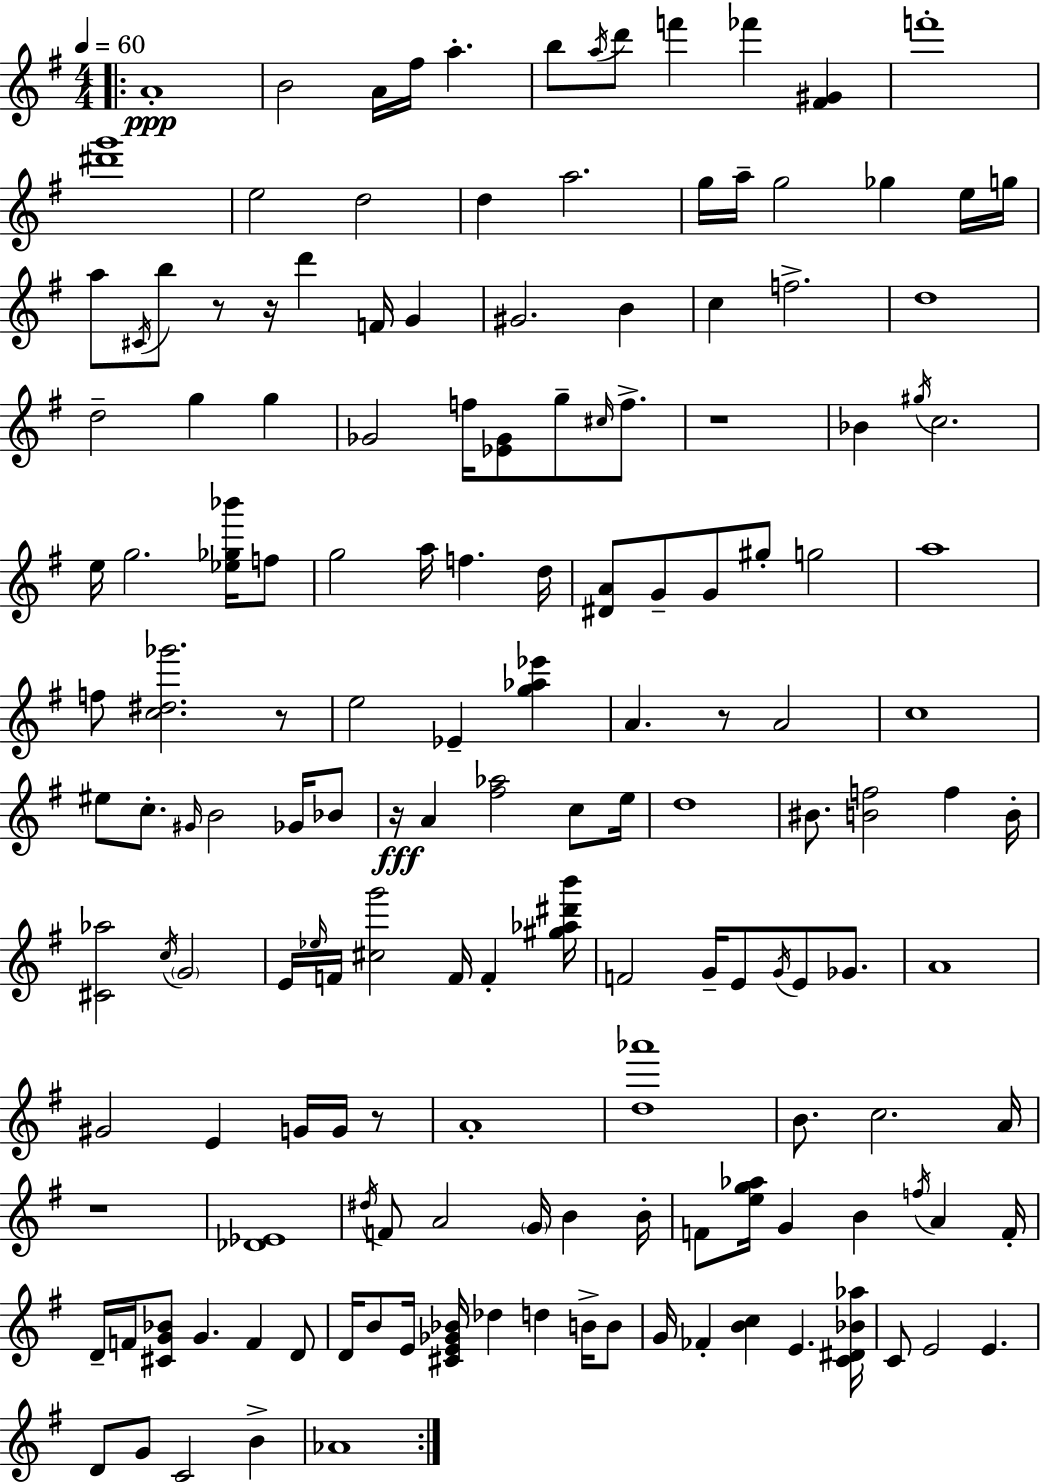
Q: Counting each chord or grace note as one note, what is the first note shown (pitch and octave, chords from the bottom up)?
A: A4